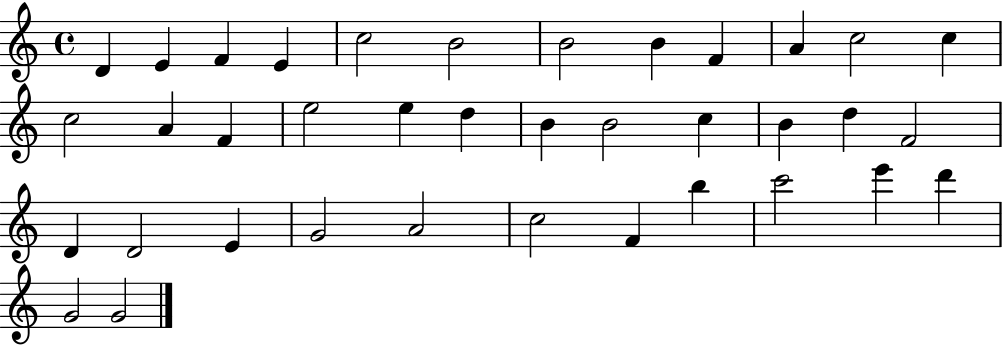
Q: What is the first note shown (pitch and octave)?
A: D4